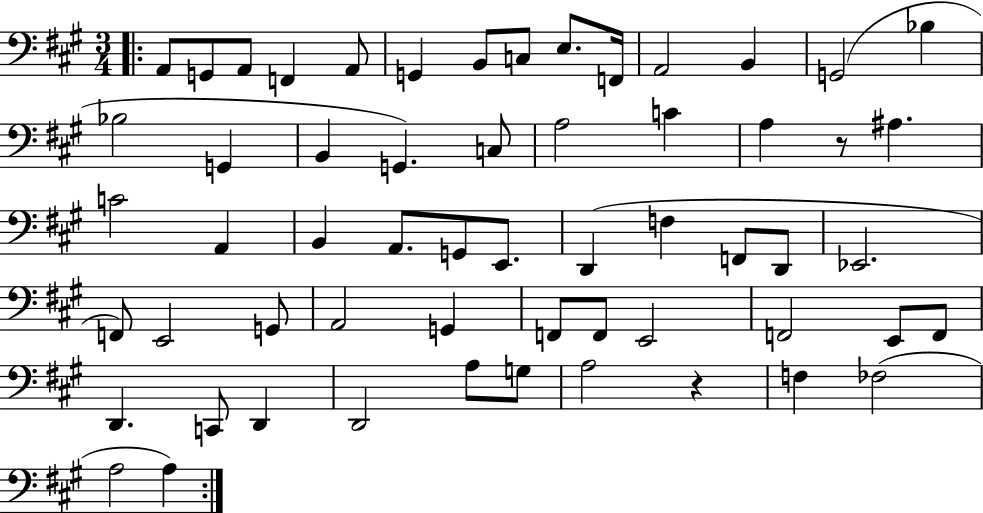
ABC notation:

X:1
T:
M:3/4
L:1/8
K:A clef=bass
|: A,, =G,, A,, =F,,2 A,, | =G,,2 B,, =C, E,3/2 =F,,/2 | A,,4 B,,2 | (=G,,4 _B,2 |
_B,4 =G,,2 | B,,2 =G,,3) =C, | A,4 =C2 | A,2 z ^A,3 |
=C4 A,,2 | B,,2 A,,3/2 =G,, E,,3/2 | (D,,2 =F,2 =F,, D,, | _E,,6 |
=F,,) E,,4 =G,, | A,,4 =G,,2 | =F,, =F,, E,,4 | =F,,4 E,, =F,, |
D,,3 =C,, D,,2 | D,,4 A, =G, | A,4 z2 | =F,2 (_F,4 |
A,4 A,2) :|